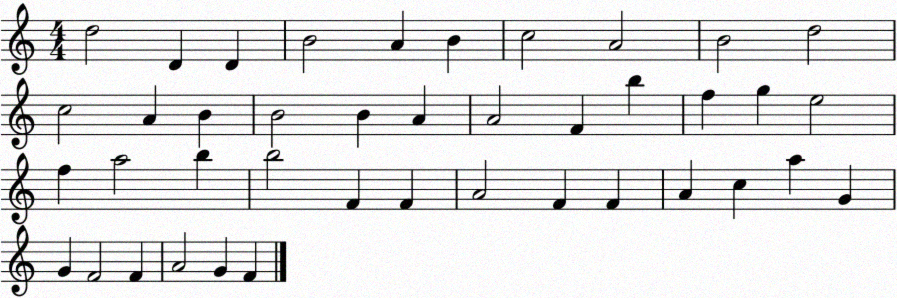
X:1
T:
M:4/4
L:1/8
K:C
d4 D2 D2 | B4 A2 B2 | c4 A4 | B4 d4 |
c4 A2 B2 | B4 B2 A2 | A4 F2 b2 | f2 g2 e4 |
f2 a4 b2 | b4 F2 F2 | A4 F2 F2 | A2 c2 a2 G2 |
G2 F4 F2 | A4 G2 F2 |]